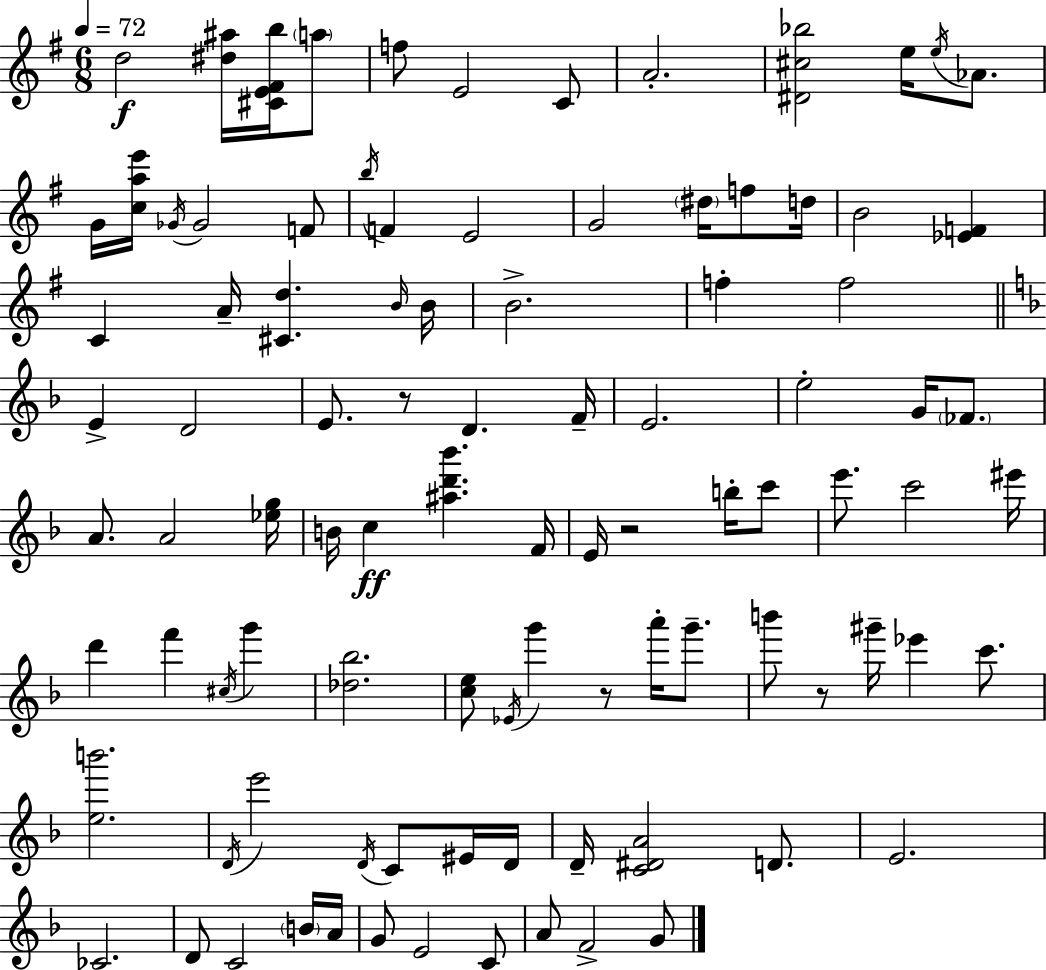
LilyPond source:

{
  \clef treble
  \numericTimeSignature
  \time 6/8
  \key g \major
  \tempo 4 = 72
  d''2\f <dis'' ais''>16 <cis' e' fis' b''>16 \parenthesize a''8 | f''8 e'2 c'8 | a'2.-. | <dis' cis'' bes''>2 e''16 \acciaccatura { e''16 } aes'8. | \break g'16 <c'' a'' e'''>16 \acciaccatura { ges'16 } ges'2 f'8 | \acciaccatura { b''16 } f'4 e'2 | g'2 \parenthesize dis''16 f''8 d''16 | b'2 <ees' f'>4 | \break c'4 a'16-- <cis' d''>4. \grace { b'16 } b'16 | b'2.-> | f''4-. f''2 | \bar "||" \break \key f \major e'4-> d'2 | e'8. r8 d'4. f'16-- | e'2. | e''2-. g'16 \parenthesize fes'8. | \break a'8. a'2 <ees'' g''>16 | b'16 c''4\ff <ais'' d''' bes'''>4. f'16 | e'16 r2 b''16-. c'''8 | e'''8. c'''2 eis'''16 | \break d'''4 f'''4 \acciaccatura { cis''16 } g'''4 | <des'' bes''>2. | <c'' e''>8 \acciaccatura { ees'16 } g'''4 r8 a'''16-. g'''8.-- | b'''8 r8 gis'''16-- ees'''4 c'''8. | \break <e'' b'''>2. | \acciaccatura { d'16 } e'''2 \acciaccatura { d'16 } c'8 eis'16 d'16 | d'16-- <c' dis' a'>2 d'8. | e'2. | \break ces'2. | d'8 c'2 \parenthesize b'16 a'16 | g'8 e'2 c'8 | a'8 f'2-> g'8 | \break \bar "|."
}